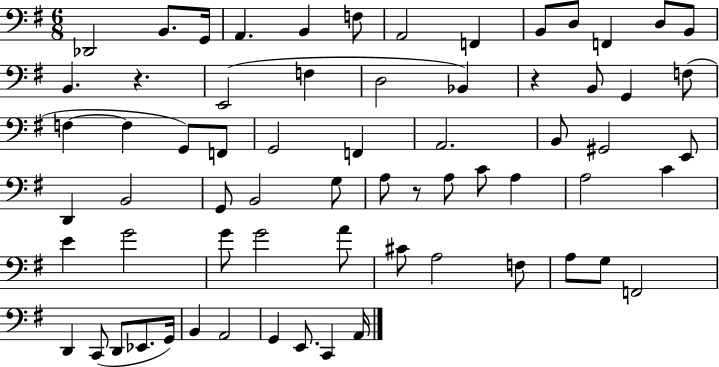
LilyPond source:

{
  \clef bass
  \numericTimeSignature
  \time 6/8
  \key g \major
  des,2 b,8. g,16 | a,4. b,4 f8 | a,2 f,4 | b,8 d8 f,4 d8 b,8 | \break b,4. r4. | e,2( f4 | d2 bes,4) | r4 b,8 g,4 f8( | \break f4~ f4 g,8) f,8 | g,2 f,4 | a,2. | b,8 gis,2 e,8 | \break d,4 b,2 | g,8 b,2 g8 | a8 r8 a8 c'8 a4 | a2 c'4 | \break e'4 g'2 | g'8 g'2 a'8 | cis'8 a2 f8 | a8 g8 f,2 | \break d,4 c,8( d,8 ees,8. g,16) | b,4 a,2 | g,4 e,8. c,4 a,16 | \bar "|."
}